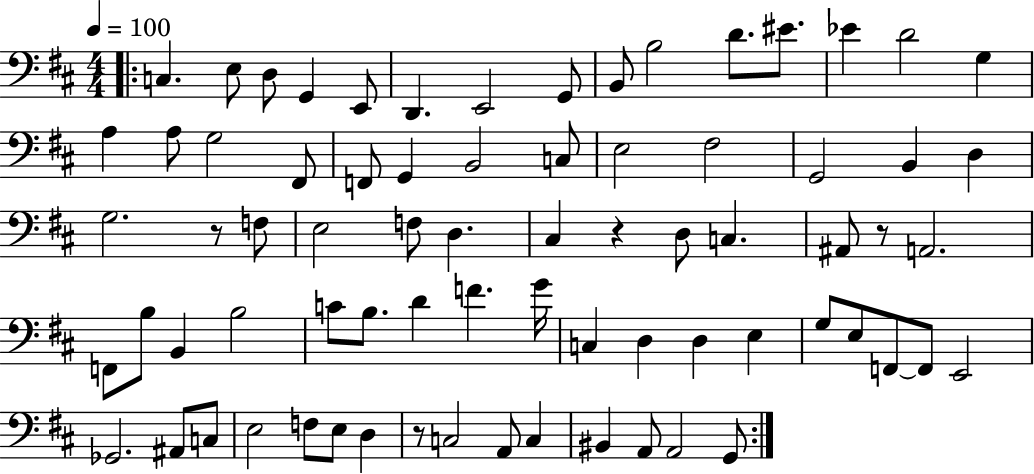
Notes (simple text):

C3/q. E3/e D3/e G2/q E2/e D2/q. E2/h G2/e B2/e B3/h D4/e. E#4/e. Eb4/q D4/h G3/q A3/q A3/e G3/h F#2/e F2/e G2/q B2/h C3/e E3/h F#3/h G2/h B2/q D3/q G3/h. R/e F3/e E3/h F3/e D3/q. C#3/q R/q D3/e C3/q. A#2/e R/e A2/h. F2/e B3/e B2/q B3/h C4/e B3/e. D4/q F4/q. G4/s C3/q D3/q D3/q E3/q G3/e E3/e F2/e F2/e E2/h Gb2/h. A#2/e C3/e E3/h F3/e E3/e D3/q R/e C3/h A2/e C3/q B#2/q A2/e A2/h G2/e